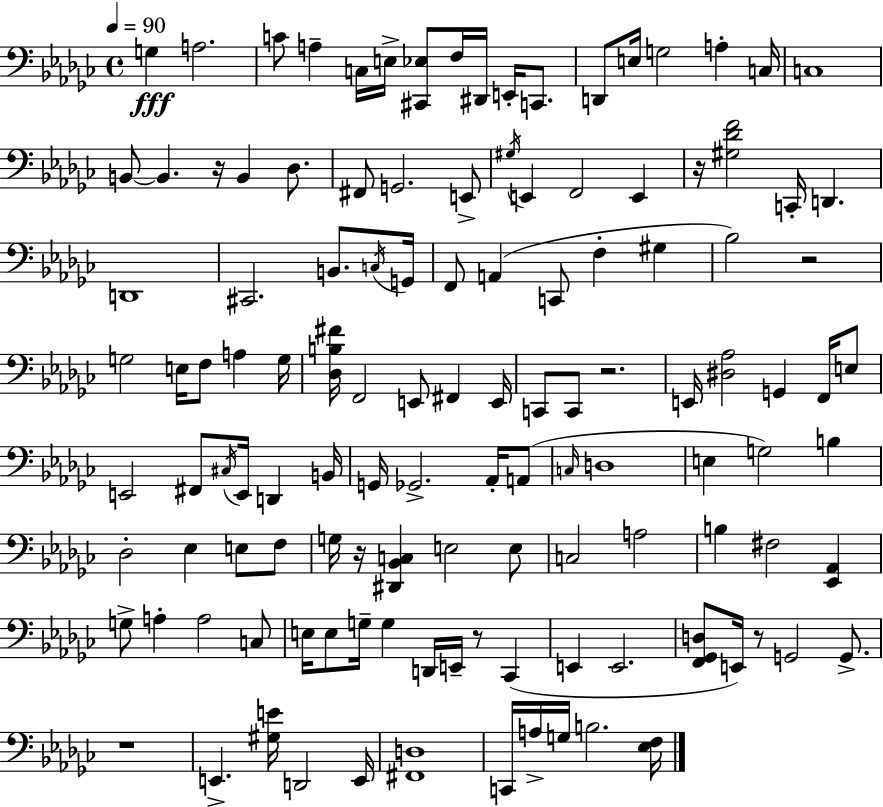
G3/q A3/h. C4/e A3/q C3/s E3/s [C#2,Eb3]/e F3/s D#2/s E2/s C2/e. D2/e E3/s G3/h A3/q C3/s C3/w B2/e B2/q. R/s B2/q Db3/e. F#2/e G2/h. E2/e {G#3/s} E2/q F2/h E2/q R/s [G#3,Db4,F4]/h C2/s D2/q. D2/w C#2/h. B2/e. {C3/s} G2/s F2/e A2/q C2/e F3/q G#3/q Bb3/h R/h G3/h E3/s F3/e A3/q G3/s [Db3,B3,F#4]/s F2/h E2/e F#2/q E2/s C2/e C2/e R/h. E2/s [D#3,Ab3]/h G2/q F2/s E3/e E2/h F#2/e {C#3/s} E2/s D2/q B2/s G2/s Gb2/h. Ab2/s A2/e {C3/s} D3/w E3/q G3/h B3/q Db3/h Eb3/q E3/e F3/e G3/s R/s [D#2,Bb2,C3]/q E3/h E3/e C3/h A3/h B3/q F#3/h [Eb2,Ab2]/q G3/e A3/q A3/h C3/e E3/s E3/e G3/s G3/q D2/s E2/s R/e Cb2/q E2/q E2/h. [F2,Gb2,D3]/e E2/s R/e G2/h G2/e. R/w E2/q. [G#3,E4]/s D2/h E2/s [F#2,D3]/w C2/s A3/s G3/s B3/h. [Eb3,F3]/s